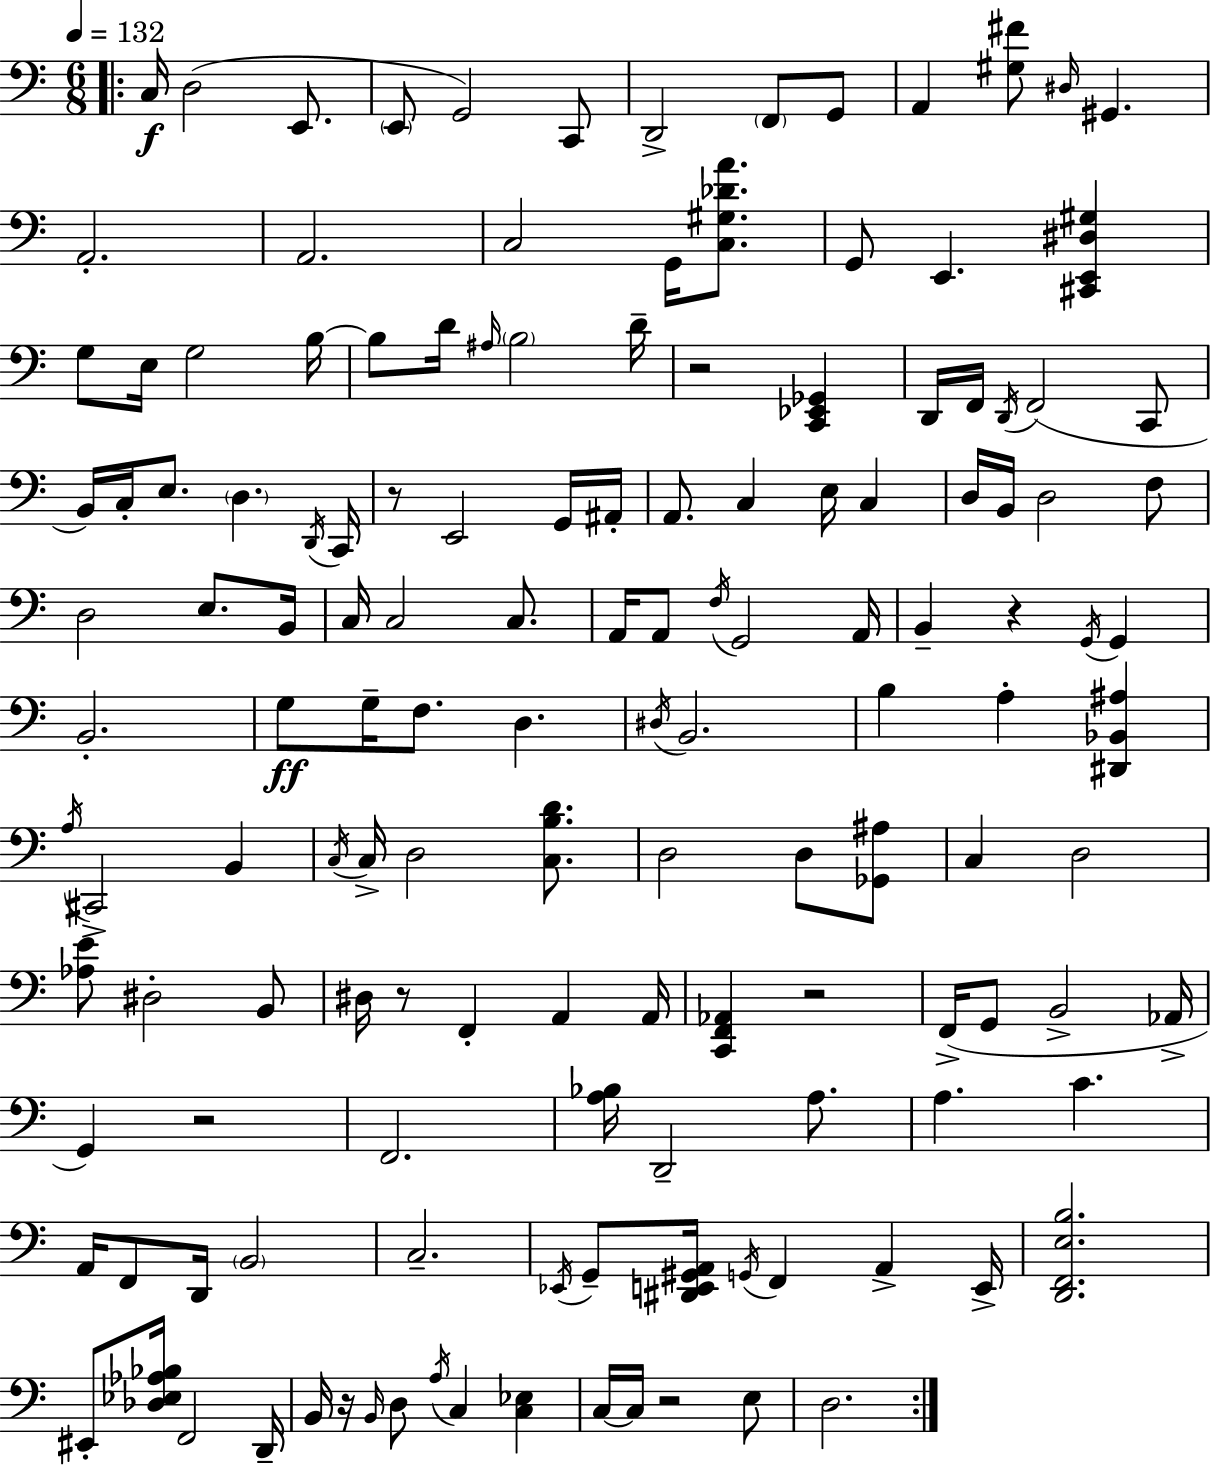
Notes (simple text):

C3/s D3/h E2/e. E2/e G2/h C2/e D2/h F2/e G2/e A2/q [G#3,F#4]/e {D#3/s} G#2/q. A2/h. A2/h. C3/h G2/s [C3,G#3,Db4,A4]/e. G2/e E2/q. [C#2,E2,D#3,G#3]/q G3/e E3/s G3/h B3/s B3/e D4/s {A#3/s} B3/h D4/s R/h [C2,Eb2,Gb2]/q D2/s F2/s {D2/s} F2/h C2/e B2/s C3/s E3/e. D3/q. {D2/s} C2/s R/e E2/h G2/s A#2/s A2/e. C3/q E3/s C3/q D3/s B2/s D3/h F3/e D3/h E3/e. B2/s C3/s C3/h C3/e. A2/s A2/e {F3/s} G2/h A2/s B2/q R/q {G2/s} G2/q B2/h. G3/e G3/s F3/e. D3/q. {D#3/s} B2/h. B3/q A3/q [D#2,Bb2,A#3]/q {A3/s} C#2/h B2/q {C3/s} C3/s D3/h [C3,B3,D4]/e. D3/h D3/e [Gb2,A#3]/e C3/q D3/h [Ab3,E4]/e D#3/h B2/e D#3/s R/e F2/q A2/q A2/s [C2,F2,Ab2]/q R/h F2/s G2/e B2/h Ab2/s G2/q R/h F2/h. [A3,Bb3]/s D2/h A3/e. A3/q. C4/q. A2/s F2/e D2/s B2/h C3/h. {Eb2/s} G2/e [D#2,E2,G#2,A2]/s {G2/s} F2/q A2/q E2/s [D2,F2,E3,B3]/h. E#2/e [Db3,Eb3,Ab3,Bb3]/s F2/h D2/s B2/s R/s {B2/s} D3/e {A3/s} C3/q [C3,Eb3]/q C3/s C3/s R/h E3/e D3/h.